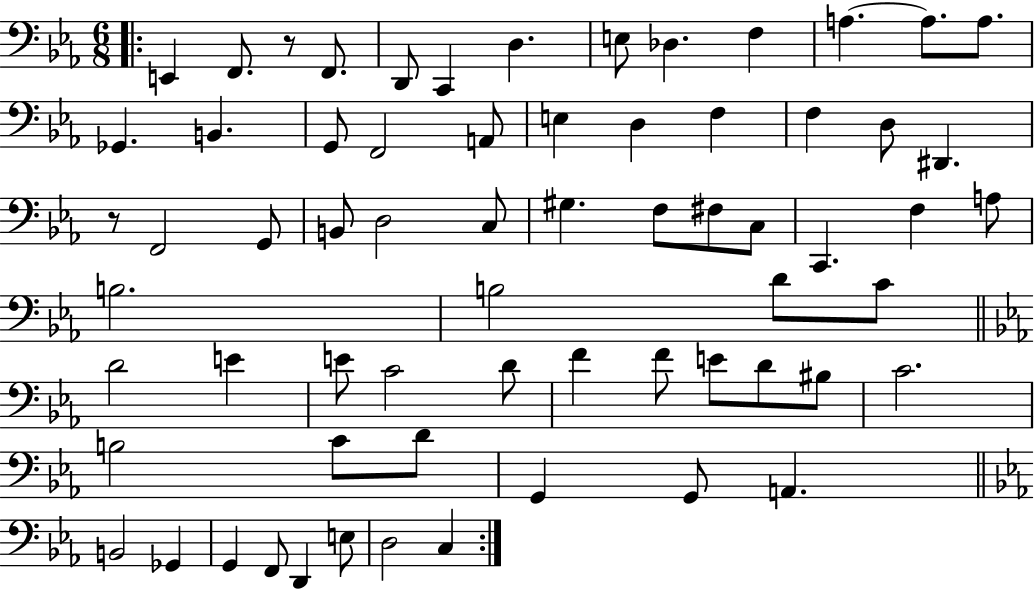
E2/q F2/e. R/e F2/e. D2/e C2/q D3/q. E3/e Db3/q. F3/q A3/q. A3/e. A3/e. Gb2/q. B2/q. G2/e F2/h A2/e E3/q D3/q F3/q F3/q D3/e D#2/q. R/e F2/h G2/e B2/e D3/h C3/e G#3/q. F3/e F#3/e C3/e C2/q. F3/q A3/e B3/h. B3/h D4/e C4/e D4/h E4/q E4/e C4/h D4/e F4/q F4/e E4/e D4/e B#3/e C4/h. B3/h C4/e D4/e G2/q G2/e A2/q. B2/h Gb2/q G2/q F2/e D2/q E3/e D3/h C3/q